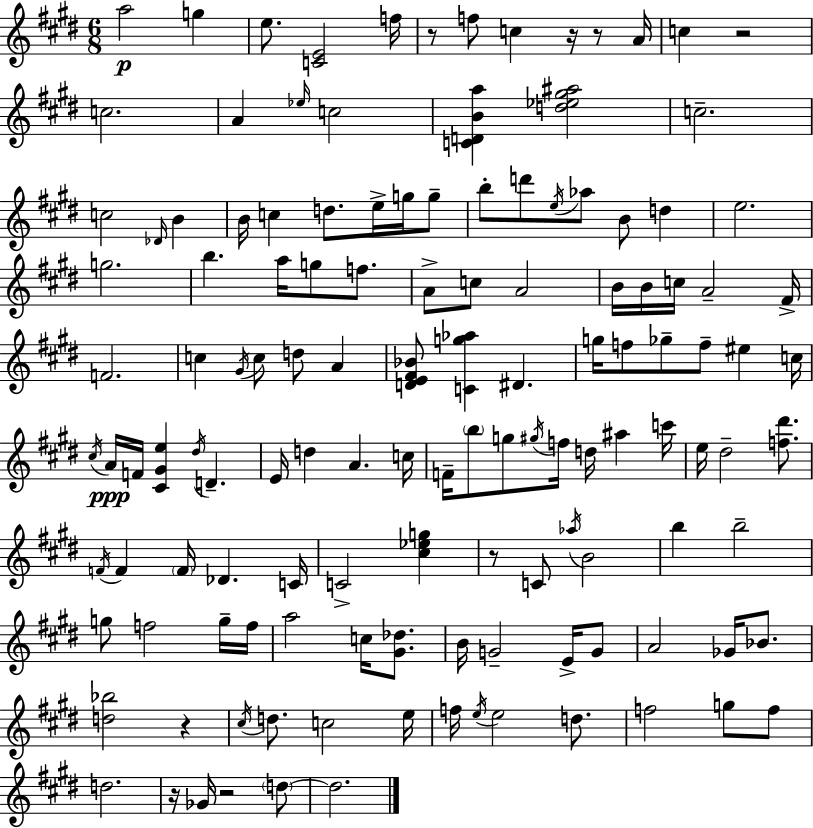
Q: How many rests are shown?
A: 8